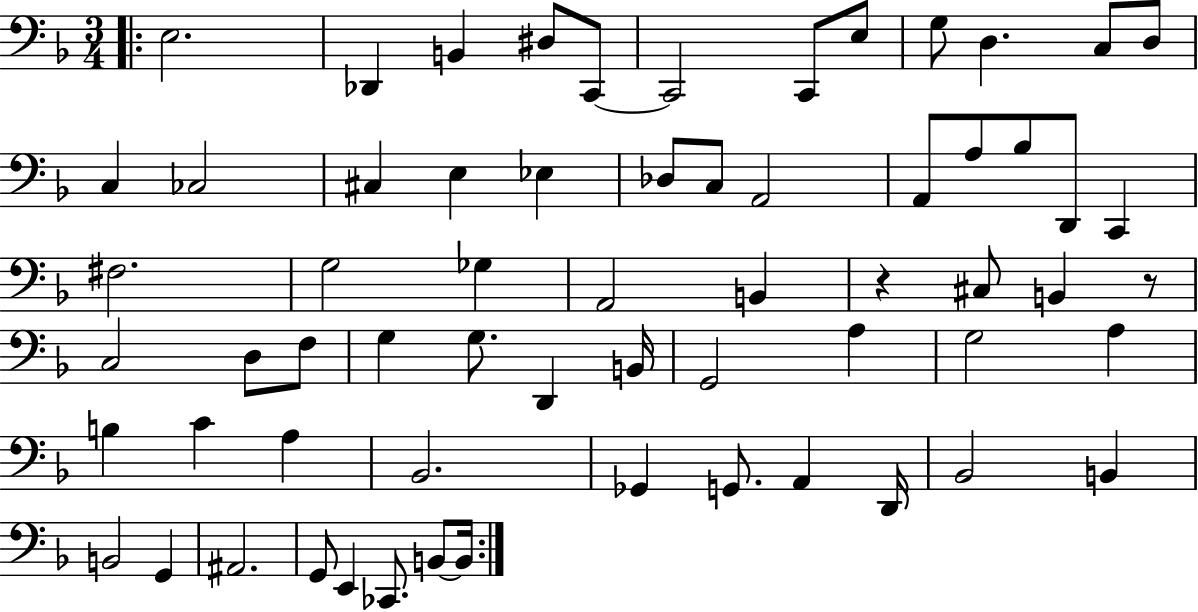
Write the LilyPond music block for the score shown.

{
  \clef bass
  \numericTimeSignature
  \time 3/4
  \key f \major
  \repeat volta 2 { \bar ".|:" e2. | des,4 b,4 dis8 c,8~ | c,2 c,8 e8 | g8 d4. c8 d8 | \break c4 ces2 | cis4 e4 ees4 | des8 c8 a,2 | a,8 a8 bes8 d,8 c,4 | \break fis2. | g2 ges4 | a,2 b,4 | r4 cis8 b,4 r8 | \break c2 d8 f8 | g4 g8. d,4 b,16 | g,2 a4 | g2 a4 | \break b4 c'4 a4 | bes,2. | ges,4 g,8. a,4 d,16 | bes,2 b,4 | \break b,2 g,4 | ais,2. | g,8 e,4 ces,8. b,8~ b,16 | }
}